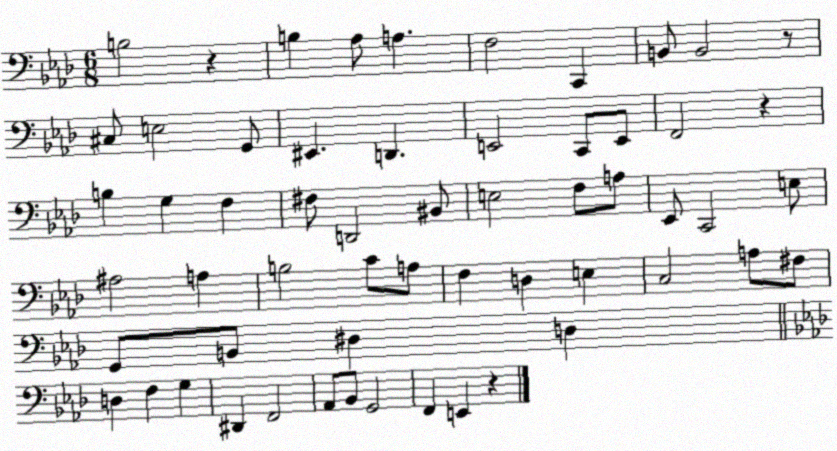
X:1
T:
M:6/8
L:1/8
K:Ab clef=bass
=B,4 z2 | =B,2 A, =A,3 | F,4 C,,2 | =B,, =B,,4 z |
^C, =E,4 G,, | ^E,,3 =D,,3 | =E,,4 C,, =E,, | F,,4 z2 |
=B,2 G,2 F,2 | ^F, =D,,4 ^B,, | =E,4 F, =A, | E,, C,,4 =E, |
^A,4 =A,2 | =B,4 C =A, | F,2 =D,2 =E,2 | C,4 =A, ^F, |
G,, =B,, ^D,2 =D,2 ||
K:Ab clef=bass
=D,2 F,2 G,2 | ^D,,2 F,,4 | A,, B,, G,,4 | F,,2 =E,,2 z2 |]